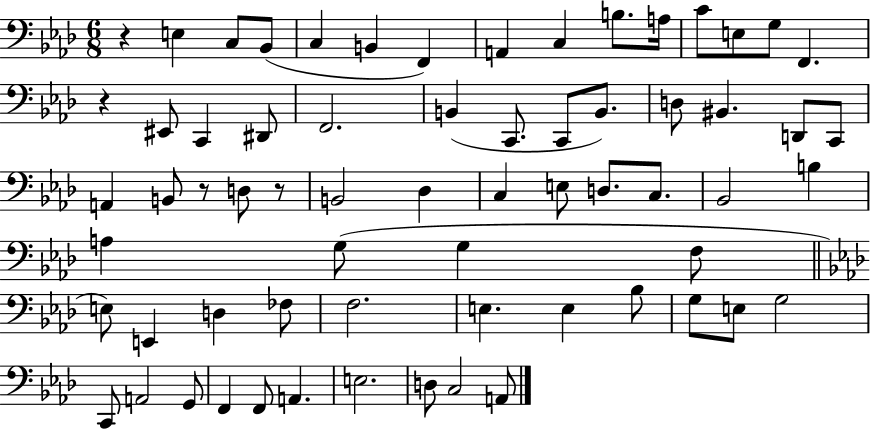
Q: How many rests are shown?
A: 4